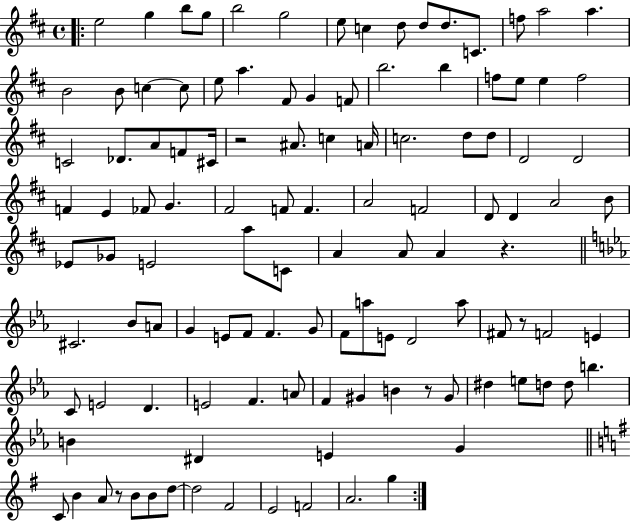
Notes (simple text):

E5/h G5/q B5/e G5/e B5/h G5/h E5/e C5/q D5/e D5/e D5/e. C4/e. F5/e A5/h A5/q. B4/h B4/e C5/q C5/e E5/e A5/q. F#4/e G4/q F4/e B5/h. B5/q F5/e E5/e E5/q F5/h C4/h Db4/e. A4/e F4/e C#4/s R/h A#4/e. C5/q A4/s C5/h. D5/e D5/e D4/h D4/h F4/q E4/q Fb4/e G4/q. F#4/h F4/e F4/q. A4/h F4/h D4/e D4/q A4/h B4/e Eb4/e Gb4/e E4/h A5/e C4/e A4/q A4/e A4/q R/q. C#4/h. Bb4/e A4/e G4/q E4/e F4/e F4/q. G4/e F4/e A5/e E4/e D4/h A5/e F#4/e R/e F4/h E4/q C4/e E4/h D4/q. E4/h F4/q. A4/e F4/q G#4/q B4/q R/e G#4/e D#5/q E5/e D5/e D5/e B5/q. B4/q D#4/q E4/q G4/q C4/e B4/q A4/e R/e B4/e B4/e D5/e D5/h F#4/h E4/h F4/h A4/h. G5/q